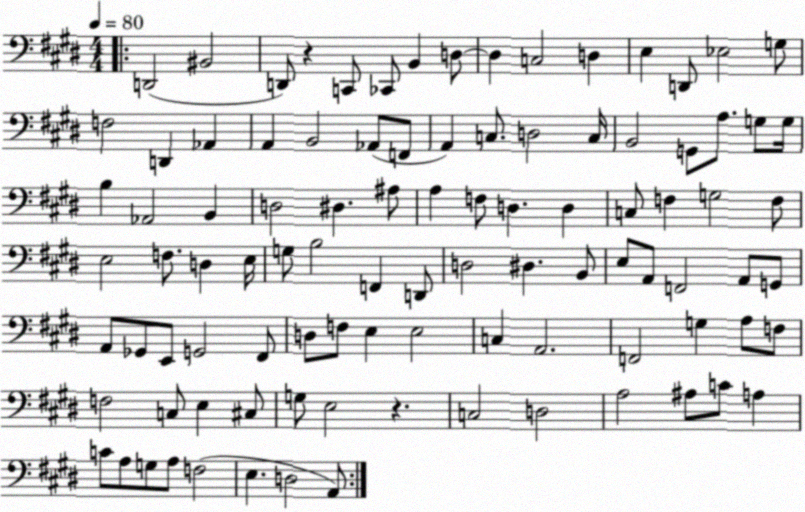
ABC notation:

X:1
T:
M:4/4
L:1/8
Q:1/4=80
K:E clef=bass
|: (=D,,4 ^B,,4 | =D,,) z2 =C,, _C,, B,,2 =D,- | =D,2 =C,4 =D,2 | E,2 =D,, _E,4 =G, |
=F,4 =D,,2 _A,,2 | A,,2 B,,4 (_A,, =F,, | A,,2) =C,3/2 =D,4 =C,/2 | B,,4 =G,, A,3/2 =G, =G,/2 |
B,2 _A,,4 B,,2 | =D,4 ^D,3 ^A, | A,2 =F, =D,3 =D,2 | =C, =F,2 =G,4 =F, |
E,4 =F,3/2 =D,2 E,/2 | =G, B,4 =F,,2 =D,, | =D,4 ^D,3 B,, | E, A,, =F,,4 A,, =G,, |
A,, _G,, E,, =G,,4 F,, | =D, =F, E,2 E,4 | =C,2 A,,6 | =F,,4 =G,2 A, =F, |
=F,4 =C, E,2 ^C, | =G, E,4 z3 | =C,4 =D,4 | A,4 ^A, =C =A,2 |
=C A, =G, A, (=F,4 | E,3 =D,4 A,,) :|